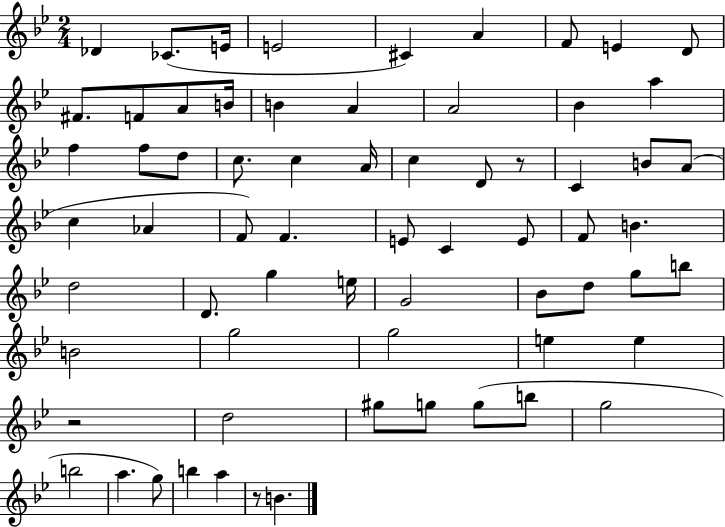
{
  \clef treble
  \numericTimeSignature
  \time 2/4
  \key bes \major
  des'4 ces'8.( e'16 | e'2 | cis'4) a'4 | f'8 e'4 d'8 | \break fis'8. f'8 a'8 b'16 | b'4 a'4 | a'2 | bes'4 a''4 | \break f''4 f''8 d''8 | c''8. c''4 a'16 | c''4 d'8 r8 | c'4 b'8 a'8( | \break c''4 aes'4 | f'8) f'4. | e'8 c'4 e'8 | f'8 b'4. | \break d''2 | d'8. g''4 e''16 | g'2 | bes'8 d''8 g''8 b''8 | \break b'2 | g''2 | g''2 | e''4 e''4 | \break r2 | d''2 | gis''8 g''8 g''8( b''8 | g''2 | \break b''2 | a''4. g''8) | b''4 a''4 | r8 b'4. | \break \bar "|."
}